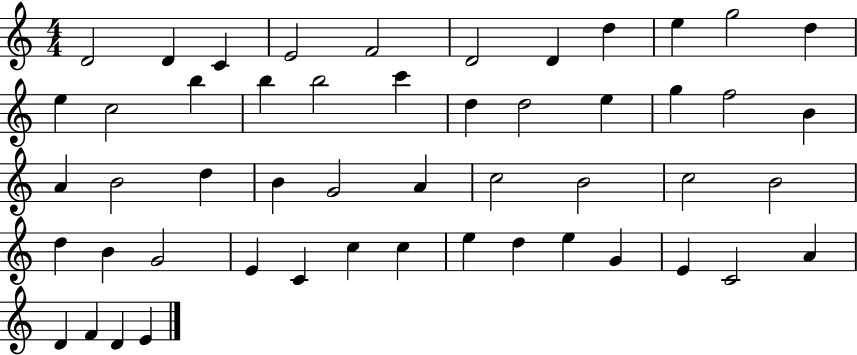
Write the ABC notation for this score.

X:1
T:
M:4/4
L:1/8
K:C
D4 D2 C2 | E4 F4 | D4 D2 d2 | e2 g4 d2 |
e2 c4 b2 | b2 b4 c'2 | d2 d4 e2 | g2 f4 B2 |
A2 B4 d2 | B2 G4 A2 | c4 B4 | c4 B4 |
d2 B2 G4 | E2 C2 c2 c2 | e2 d2 e2 G2 | E2 C4 A2 |
D2 F2 D2 E2 |]